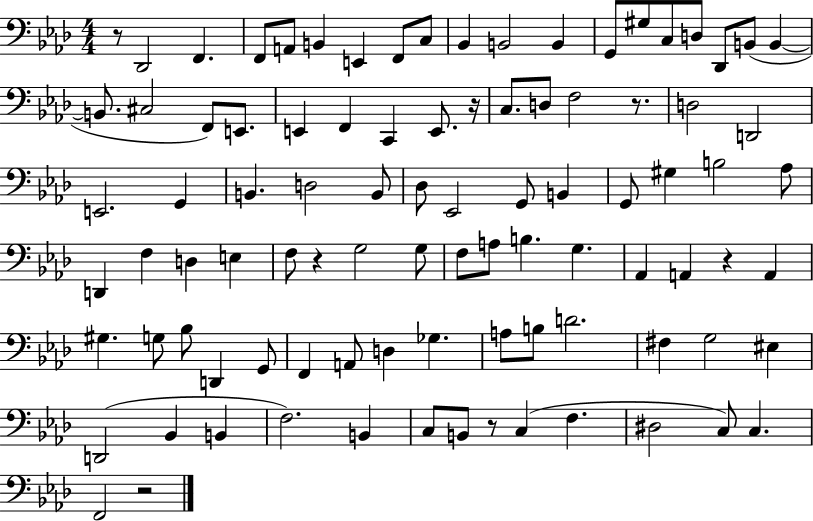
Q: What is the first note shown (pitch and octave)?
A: Db2